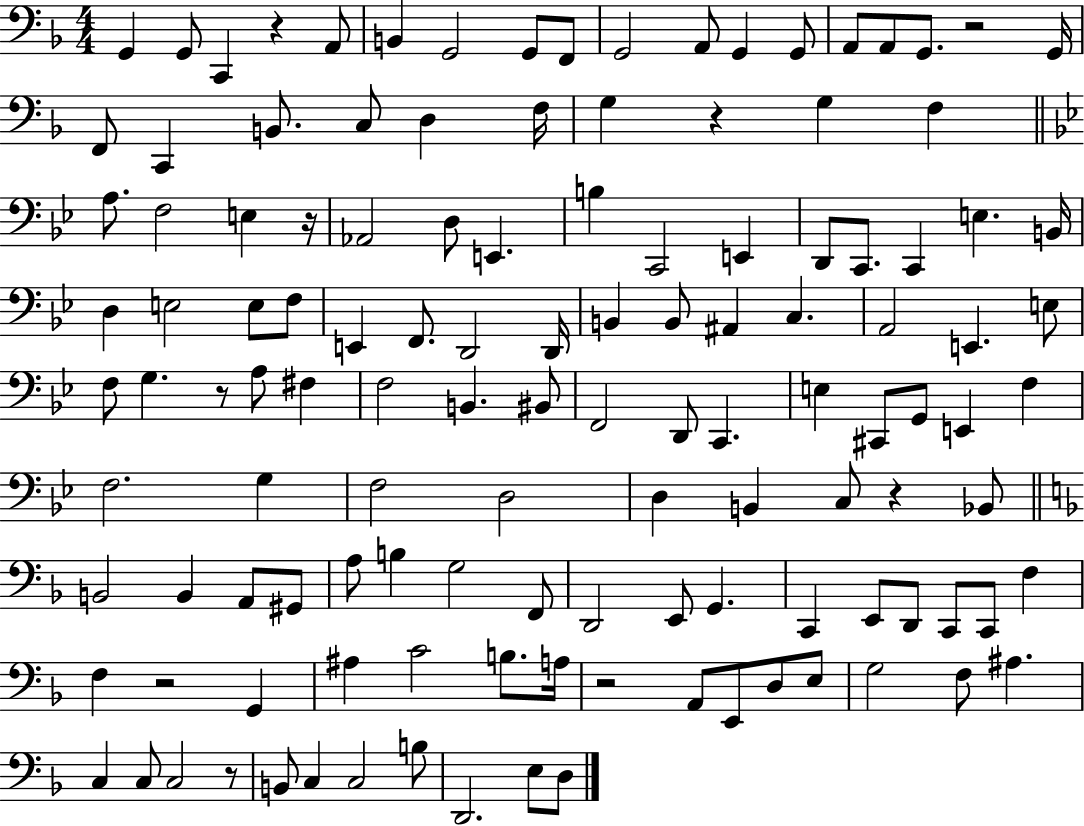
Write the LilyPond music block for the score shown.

{
  \clef bass
  \numericTimeSignature
  \time 4/4
  \key f \major
  g,4 g,8 c,4 r4 a,8 | b,4 g,2 g,8 f,8 | g,2 a,8 g,4 g,8 | a,8 a,8 g,8. r2 g,16 | \break f,8 c,4 b,8. c8 d4 f16 | g4 r4 g4 f4 | \bar "||" \break \key g \minor a8. f2 e4 r16 | aes,2 d8 e,4. | b4 c,2 e,4 | d,8 c,8. c,4 e4. b,16 | \break d4 e2 e8 f8 | e,4 f,8. d,2 d,16 | b,4 b,8 ais,4 c4. | a,2 e,4. e8 | \break f8 g4. r8 a8 fis4 | f2 b,4. bis,8 | f,2 d,8 c,4. | e4 cis,8 g,8 e,4 f4 | \break f2. g4 | f2 d2 | d4 b,4 c8 r4 bes,8 | \bar "||" \break \key d \minor b,2 b,4 a,8 gis,8 | a8 b4 g2 f,8 | d,2 e,8 g,4. | c,4 e,8 d,8 c,8 c,8 f4 | \break f4 r2 g,4 | ais4 c'2 b8. a16 | r2 a,8 e,8 d8 e8 | g2 f8 ais4. | \break c4 c8 c2 r8 | b,8 c4 c2 b8 | d,2. e8 d8 | \bar "|."
}